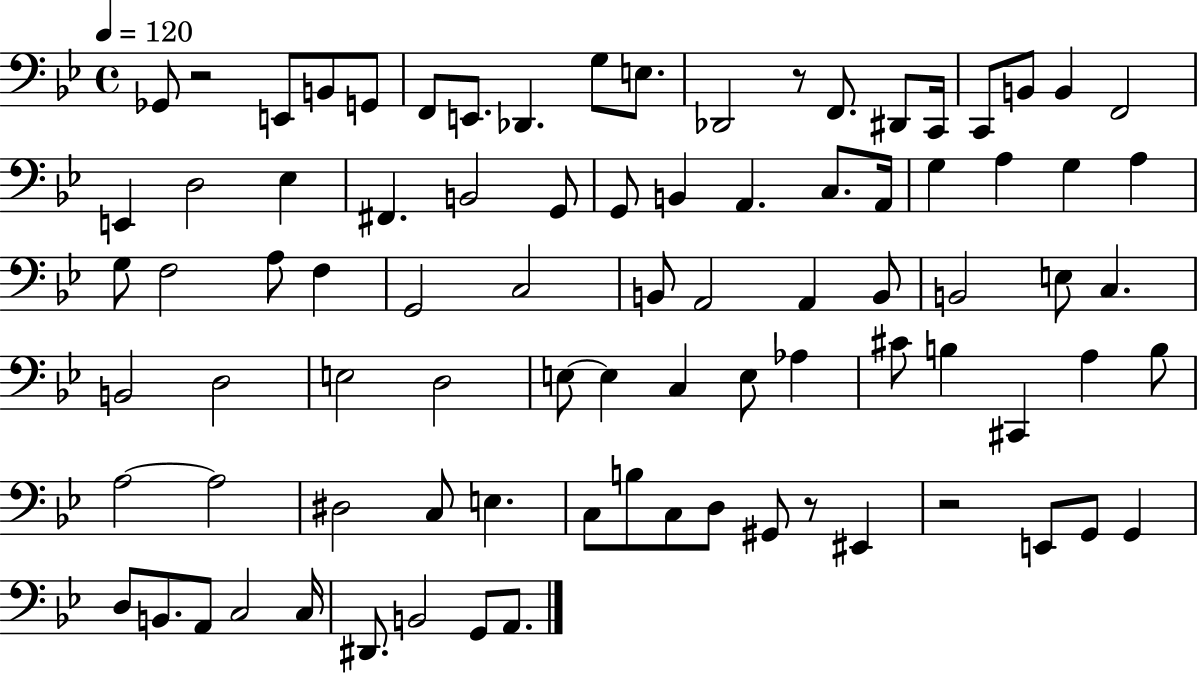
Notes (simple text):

Gb2/e R/h E2/e B2/e G2/e F2/e E2/e. Db2/q. G3/e E3/e. Db2/h R/e F2/e. D#2/e C2/s C2/e B2/e B2/q F2/h E2/q D3/h Eb3/q F#2/q. B2/h G2/e G2/e B2/q A2/q. C3/e. A2/s G3/q A3/q G3/q A3/q G3/e F3/h A3/e F3/q G2/h C3/h B2/e A2/h A2/q B2/e B2/h E3/e C3/q. B2/h D3/h E3/h D3/h E3/e E3/q C3/q E3/e Ab3/q C#4/e B3/q C#2/q A3/q B3/e A3/h A3/h D#3/h C3/e E3/q. C3/e B3/e C3/e D3/e G#2/e R/e E#2/q R/h E2/e G2/e G2/q D3/e B2/e. A2/e C3/h C3/s D#2/e. B2/h G2/e A2/e.